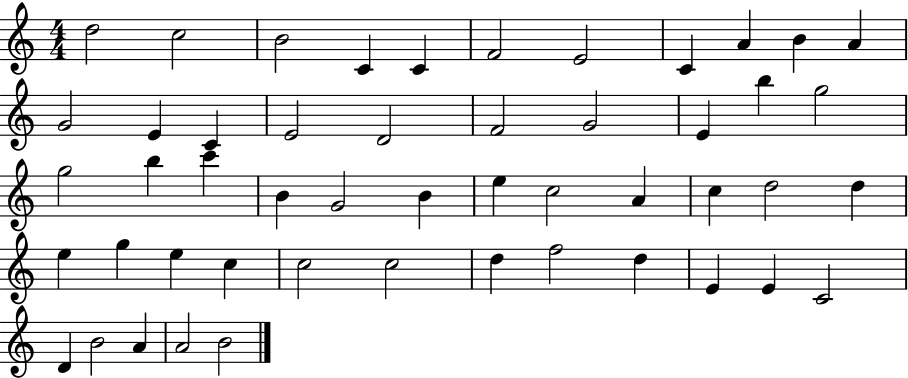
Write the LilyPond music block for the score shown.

{
  \clef treble
  \numericTimeSignature
  \time 4/4
  \key c \major
  d''2 c''2 | b'2 c'4 c'4 | f'2 e'2 | c'4 a'4 b'4 a'4 | \break g'2 e'4 c'4 | e'2 d'2 | f'2 g'2 | e'4 b''4 g''2 | \break g''2 b''4 c'''4 | b'4 g'2 b'4 | e''4 c''2 a'4 | c''4 d''2 d''4 | \break e''4 g''4 e''4 c''4 | c''2 c''2 | d''4 f''2 d''4 | e'4 e'4 c'2 | \break d'4 b'2 a'4 | a'2 b'2 | \bar "|."
}